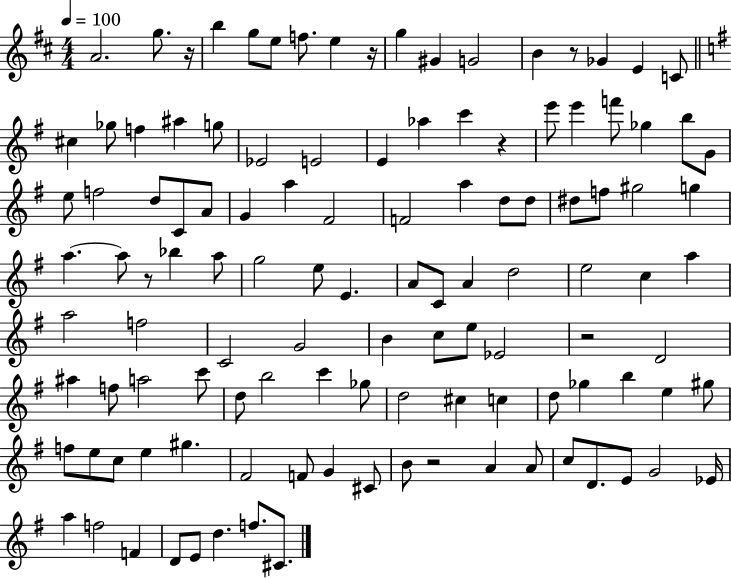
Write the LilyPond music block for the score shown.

{
  \clef treble
  \numericTimeSignature
  \time 4/4
  \key d \major
  \tempo 4 = 100
  a'2. g''8. r16 | b''4 g''8 e''8 f''8. e''4 r16 | g''4 gis'4 g'2 | b'4 r8 ges'4 e'4 c'8 | \break \bar "||" \break \key g \major cis''4 ges''8 f''4 ais''4 g''8 | ees'2 e'2 | e'4 aes''4 c'''4 r4 | e'''8 e'''4 f'''8 ges''4 b''8 g'8 | \break e''8 f''2 d''8 c'8 a'8 | g'4 a''4 fis'2 | f'2 a''4 d''8 d''8 | dis''8 f''8 gis''2 g''4 | \break a''4.~ a''8 r8 bes''4 a''8 | g''2 e''8 e'4. | a'8 c'8 a'4 d''2 | e''2 c''4 a''4 | \break a''2 f''2 | c'2 g'2 | b'4 c''8 e''8 ees'2 | r2 d'2 | \break ais''4 f''8 a''2 c'''8 | d''8 b''2 c'''4 ges''8 | d''2 cis''4 c''4 | d''8 ges''4 b''4 e''4 gis''8 | \break f''8 e''8 c''8 e''4 gis''4. | fis'2 f'8 g'4 cis'8 | b'8 r2 a'4 a'8 | c''8 d'8. e'8 g'2 ees'16 | \break a''4 f''2 f'4 | d'8 e'8 d''4. f''8. cis'8. | \bar "|."
}